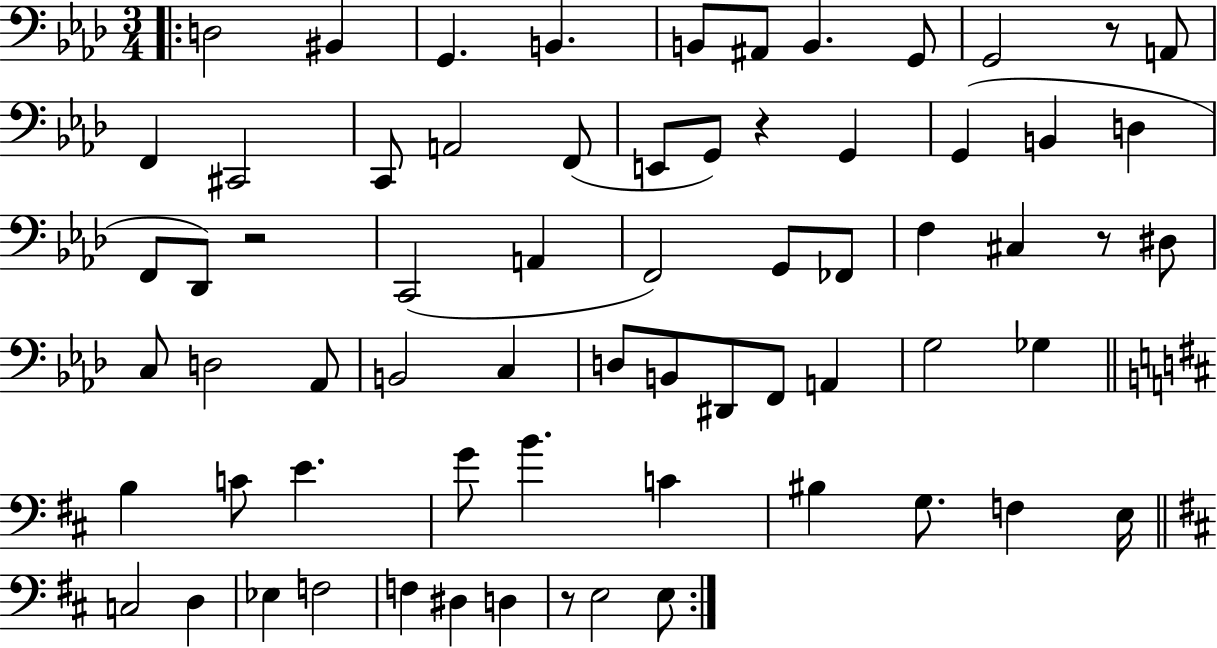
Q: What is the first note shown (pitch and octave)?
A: D3